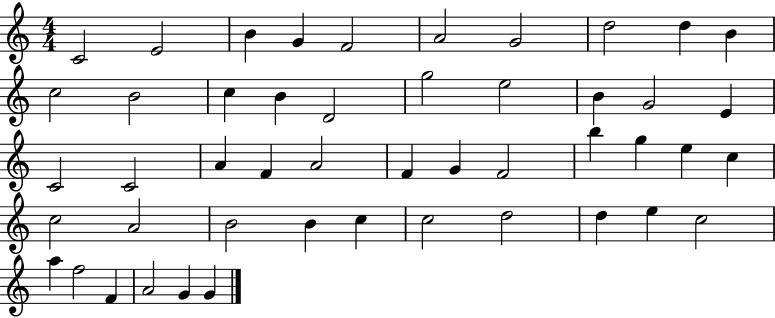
{
  \clef treble
  \numericTimeSignature
  \time 4/4
  \key c \major
  c'2 e'2 | b'4 g'4 f'2 | a'2 g'2 | d''2 d''4 b'4 | \break c''2 b'2 | c''4 b'4 d'2 | g''2 e''2 | b'4 g'2 e'4 | \break c'2 c'2 | a'4 f'4 a'2 | f'4 g'4 f'2 | b''4 g''4 e''4 c''4 | \break c''2 a'2 | b'2 b'4 c''4 | c''2 d''2 | d''4 e''4 c''2 | \break a''4 f''2 f'4 | a'2 g'4 g'4 | \bar "|."
}